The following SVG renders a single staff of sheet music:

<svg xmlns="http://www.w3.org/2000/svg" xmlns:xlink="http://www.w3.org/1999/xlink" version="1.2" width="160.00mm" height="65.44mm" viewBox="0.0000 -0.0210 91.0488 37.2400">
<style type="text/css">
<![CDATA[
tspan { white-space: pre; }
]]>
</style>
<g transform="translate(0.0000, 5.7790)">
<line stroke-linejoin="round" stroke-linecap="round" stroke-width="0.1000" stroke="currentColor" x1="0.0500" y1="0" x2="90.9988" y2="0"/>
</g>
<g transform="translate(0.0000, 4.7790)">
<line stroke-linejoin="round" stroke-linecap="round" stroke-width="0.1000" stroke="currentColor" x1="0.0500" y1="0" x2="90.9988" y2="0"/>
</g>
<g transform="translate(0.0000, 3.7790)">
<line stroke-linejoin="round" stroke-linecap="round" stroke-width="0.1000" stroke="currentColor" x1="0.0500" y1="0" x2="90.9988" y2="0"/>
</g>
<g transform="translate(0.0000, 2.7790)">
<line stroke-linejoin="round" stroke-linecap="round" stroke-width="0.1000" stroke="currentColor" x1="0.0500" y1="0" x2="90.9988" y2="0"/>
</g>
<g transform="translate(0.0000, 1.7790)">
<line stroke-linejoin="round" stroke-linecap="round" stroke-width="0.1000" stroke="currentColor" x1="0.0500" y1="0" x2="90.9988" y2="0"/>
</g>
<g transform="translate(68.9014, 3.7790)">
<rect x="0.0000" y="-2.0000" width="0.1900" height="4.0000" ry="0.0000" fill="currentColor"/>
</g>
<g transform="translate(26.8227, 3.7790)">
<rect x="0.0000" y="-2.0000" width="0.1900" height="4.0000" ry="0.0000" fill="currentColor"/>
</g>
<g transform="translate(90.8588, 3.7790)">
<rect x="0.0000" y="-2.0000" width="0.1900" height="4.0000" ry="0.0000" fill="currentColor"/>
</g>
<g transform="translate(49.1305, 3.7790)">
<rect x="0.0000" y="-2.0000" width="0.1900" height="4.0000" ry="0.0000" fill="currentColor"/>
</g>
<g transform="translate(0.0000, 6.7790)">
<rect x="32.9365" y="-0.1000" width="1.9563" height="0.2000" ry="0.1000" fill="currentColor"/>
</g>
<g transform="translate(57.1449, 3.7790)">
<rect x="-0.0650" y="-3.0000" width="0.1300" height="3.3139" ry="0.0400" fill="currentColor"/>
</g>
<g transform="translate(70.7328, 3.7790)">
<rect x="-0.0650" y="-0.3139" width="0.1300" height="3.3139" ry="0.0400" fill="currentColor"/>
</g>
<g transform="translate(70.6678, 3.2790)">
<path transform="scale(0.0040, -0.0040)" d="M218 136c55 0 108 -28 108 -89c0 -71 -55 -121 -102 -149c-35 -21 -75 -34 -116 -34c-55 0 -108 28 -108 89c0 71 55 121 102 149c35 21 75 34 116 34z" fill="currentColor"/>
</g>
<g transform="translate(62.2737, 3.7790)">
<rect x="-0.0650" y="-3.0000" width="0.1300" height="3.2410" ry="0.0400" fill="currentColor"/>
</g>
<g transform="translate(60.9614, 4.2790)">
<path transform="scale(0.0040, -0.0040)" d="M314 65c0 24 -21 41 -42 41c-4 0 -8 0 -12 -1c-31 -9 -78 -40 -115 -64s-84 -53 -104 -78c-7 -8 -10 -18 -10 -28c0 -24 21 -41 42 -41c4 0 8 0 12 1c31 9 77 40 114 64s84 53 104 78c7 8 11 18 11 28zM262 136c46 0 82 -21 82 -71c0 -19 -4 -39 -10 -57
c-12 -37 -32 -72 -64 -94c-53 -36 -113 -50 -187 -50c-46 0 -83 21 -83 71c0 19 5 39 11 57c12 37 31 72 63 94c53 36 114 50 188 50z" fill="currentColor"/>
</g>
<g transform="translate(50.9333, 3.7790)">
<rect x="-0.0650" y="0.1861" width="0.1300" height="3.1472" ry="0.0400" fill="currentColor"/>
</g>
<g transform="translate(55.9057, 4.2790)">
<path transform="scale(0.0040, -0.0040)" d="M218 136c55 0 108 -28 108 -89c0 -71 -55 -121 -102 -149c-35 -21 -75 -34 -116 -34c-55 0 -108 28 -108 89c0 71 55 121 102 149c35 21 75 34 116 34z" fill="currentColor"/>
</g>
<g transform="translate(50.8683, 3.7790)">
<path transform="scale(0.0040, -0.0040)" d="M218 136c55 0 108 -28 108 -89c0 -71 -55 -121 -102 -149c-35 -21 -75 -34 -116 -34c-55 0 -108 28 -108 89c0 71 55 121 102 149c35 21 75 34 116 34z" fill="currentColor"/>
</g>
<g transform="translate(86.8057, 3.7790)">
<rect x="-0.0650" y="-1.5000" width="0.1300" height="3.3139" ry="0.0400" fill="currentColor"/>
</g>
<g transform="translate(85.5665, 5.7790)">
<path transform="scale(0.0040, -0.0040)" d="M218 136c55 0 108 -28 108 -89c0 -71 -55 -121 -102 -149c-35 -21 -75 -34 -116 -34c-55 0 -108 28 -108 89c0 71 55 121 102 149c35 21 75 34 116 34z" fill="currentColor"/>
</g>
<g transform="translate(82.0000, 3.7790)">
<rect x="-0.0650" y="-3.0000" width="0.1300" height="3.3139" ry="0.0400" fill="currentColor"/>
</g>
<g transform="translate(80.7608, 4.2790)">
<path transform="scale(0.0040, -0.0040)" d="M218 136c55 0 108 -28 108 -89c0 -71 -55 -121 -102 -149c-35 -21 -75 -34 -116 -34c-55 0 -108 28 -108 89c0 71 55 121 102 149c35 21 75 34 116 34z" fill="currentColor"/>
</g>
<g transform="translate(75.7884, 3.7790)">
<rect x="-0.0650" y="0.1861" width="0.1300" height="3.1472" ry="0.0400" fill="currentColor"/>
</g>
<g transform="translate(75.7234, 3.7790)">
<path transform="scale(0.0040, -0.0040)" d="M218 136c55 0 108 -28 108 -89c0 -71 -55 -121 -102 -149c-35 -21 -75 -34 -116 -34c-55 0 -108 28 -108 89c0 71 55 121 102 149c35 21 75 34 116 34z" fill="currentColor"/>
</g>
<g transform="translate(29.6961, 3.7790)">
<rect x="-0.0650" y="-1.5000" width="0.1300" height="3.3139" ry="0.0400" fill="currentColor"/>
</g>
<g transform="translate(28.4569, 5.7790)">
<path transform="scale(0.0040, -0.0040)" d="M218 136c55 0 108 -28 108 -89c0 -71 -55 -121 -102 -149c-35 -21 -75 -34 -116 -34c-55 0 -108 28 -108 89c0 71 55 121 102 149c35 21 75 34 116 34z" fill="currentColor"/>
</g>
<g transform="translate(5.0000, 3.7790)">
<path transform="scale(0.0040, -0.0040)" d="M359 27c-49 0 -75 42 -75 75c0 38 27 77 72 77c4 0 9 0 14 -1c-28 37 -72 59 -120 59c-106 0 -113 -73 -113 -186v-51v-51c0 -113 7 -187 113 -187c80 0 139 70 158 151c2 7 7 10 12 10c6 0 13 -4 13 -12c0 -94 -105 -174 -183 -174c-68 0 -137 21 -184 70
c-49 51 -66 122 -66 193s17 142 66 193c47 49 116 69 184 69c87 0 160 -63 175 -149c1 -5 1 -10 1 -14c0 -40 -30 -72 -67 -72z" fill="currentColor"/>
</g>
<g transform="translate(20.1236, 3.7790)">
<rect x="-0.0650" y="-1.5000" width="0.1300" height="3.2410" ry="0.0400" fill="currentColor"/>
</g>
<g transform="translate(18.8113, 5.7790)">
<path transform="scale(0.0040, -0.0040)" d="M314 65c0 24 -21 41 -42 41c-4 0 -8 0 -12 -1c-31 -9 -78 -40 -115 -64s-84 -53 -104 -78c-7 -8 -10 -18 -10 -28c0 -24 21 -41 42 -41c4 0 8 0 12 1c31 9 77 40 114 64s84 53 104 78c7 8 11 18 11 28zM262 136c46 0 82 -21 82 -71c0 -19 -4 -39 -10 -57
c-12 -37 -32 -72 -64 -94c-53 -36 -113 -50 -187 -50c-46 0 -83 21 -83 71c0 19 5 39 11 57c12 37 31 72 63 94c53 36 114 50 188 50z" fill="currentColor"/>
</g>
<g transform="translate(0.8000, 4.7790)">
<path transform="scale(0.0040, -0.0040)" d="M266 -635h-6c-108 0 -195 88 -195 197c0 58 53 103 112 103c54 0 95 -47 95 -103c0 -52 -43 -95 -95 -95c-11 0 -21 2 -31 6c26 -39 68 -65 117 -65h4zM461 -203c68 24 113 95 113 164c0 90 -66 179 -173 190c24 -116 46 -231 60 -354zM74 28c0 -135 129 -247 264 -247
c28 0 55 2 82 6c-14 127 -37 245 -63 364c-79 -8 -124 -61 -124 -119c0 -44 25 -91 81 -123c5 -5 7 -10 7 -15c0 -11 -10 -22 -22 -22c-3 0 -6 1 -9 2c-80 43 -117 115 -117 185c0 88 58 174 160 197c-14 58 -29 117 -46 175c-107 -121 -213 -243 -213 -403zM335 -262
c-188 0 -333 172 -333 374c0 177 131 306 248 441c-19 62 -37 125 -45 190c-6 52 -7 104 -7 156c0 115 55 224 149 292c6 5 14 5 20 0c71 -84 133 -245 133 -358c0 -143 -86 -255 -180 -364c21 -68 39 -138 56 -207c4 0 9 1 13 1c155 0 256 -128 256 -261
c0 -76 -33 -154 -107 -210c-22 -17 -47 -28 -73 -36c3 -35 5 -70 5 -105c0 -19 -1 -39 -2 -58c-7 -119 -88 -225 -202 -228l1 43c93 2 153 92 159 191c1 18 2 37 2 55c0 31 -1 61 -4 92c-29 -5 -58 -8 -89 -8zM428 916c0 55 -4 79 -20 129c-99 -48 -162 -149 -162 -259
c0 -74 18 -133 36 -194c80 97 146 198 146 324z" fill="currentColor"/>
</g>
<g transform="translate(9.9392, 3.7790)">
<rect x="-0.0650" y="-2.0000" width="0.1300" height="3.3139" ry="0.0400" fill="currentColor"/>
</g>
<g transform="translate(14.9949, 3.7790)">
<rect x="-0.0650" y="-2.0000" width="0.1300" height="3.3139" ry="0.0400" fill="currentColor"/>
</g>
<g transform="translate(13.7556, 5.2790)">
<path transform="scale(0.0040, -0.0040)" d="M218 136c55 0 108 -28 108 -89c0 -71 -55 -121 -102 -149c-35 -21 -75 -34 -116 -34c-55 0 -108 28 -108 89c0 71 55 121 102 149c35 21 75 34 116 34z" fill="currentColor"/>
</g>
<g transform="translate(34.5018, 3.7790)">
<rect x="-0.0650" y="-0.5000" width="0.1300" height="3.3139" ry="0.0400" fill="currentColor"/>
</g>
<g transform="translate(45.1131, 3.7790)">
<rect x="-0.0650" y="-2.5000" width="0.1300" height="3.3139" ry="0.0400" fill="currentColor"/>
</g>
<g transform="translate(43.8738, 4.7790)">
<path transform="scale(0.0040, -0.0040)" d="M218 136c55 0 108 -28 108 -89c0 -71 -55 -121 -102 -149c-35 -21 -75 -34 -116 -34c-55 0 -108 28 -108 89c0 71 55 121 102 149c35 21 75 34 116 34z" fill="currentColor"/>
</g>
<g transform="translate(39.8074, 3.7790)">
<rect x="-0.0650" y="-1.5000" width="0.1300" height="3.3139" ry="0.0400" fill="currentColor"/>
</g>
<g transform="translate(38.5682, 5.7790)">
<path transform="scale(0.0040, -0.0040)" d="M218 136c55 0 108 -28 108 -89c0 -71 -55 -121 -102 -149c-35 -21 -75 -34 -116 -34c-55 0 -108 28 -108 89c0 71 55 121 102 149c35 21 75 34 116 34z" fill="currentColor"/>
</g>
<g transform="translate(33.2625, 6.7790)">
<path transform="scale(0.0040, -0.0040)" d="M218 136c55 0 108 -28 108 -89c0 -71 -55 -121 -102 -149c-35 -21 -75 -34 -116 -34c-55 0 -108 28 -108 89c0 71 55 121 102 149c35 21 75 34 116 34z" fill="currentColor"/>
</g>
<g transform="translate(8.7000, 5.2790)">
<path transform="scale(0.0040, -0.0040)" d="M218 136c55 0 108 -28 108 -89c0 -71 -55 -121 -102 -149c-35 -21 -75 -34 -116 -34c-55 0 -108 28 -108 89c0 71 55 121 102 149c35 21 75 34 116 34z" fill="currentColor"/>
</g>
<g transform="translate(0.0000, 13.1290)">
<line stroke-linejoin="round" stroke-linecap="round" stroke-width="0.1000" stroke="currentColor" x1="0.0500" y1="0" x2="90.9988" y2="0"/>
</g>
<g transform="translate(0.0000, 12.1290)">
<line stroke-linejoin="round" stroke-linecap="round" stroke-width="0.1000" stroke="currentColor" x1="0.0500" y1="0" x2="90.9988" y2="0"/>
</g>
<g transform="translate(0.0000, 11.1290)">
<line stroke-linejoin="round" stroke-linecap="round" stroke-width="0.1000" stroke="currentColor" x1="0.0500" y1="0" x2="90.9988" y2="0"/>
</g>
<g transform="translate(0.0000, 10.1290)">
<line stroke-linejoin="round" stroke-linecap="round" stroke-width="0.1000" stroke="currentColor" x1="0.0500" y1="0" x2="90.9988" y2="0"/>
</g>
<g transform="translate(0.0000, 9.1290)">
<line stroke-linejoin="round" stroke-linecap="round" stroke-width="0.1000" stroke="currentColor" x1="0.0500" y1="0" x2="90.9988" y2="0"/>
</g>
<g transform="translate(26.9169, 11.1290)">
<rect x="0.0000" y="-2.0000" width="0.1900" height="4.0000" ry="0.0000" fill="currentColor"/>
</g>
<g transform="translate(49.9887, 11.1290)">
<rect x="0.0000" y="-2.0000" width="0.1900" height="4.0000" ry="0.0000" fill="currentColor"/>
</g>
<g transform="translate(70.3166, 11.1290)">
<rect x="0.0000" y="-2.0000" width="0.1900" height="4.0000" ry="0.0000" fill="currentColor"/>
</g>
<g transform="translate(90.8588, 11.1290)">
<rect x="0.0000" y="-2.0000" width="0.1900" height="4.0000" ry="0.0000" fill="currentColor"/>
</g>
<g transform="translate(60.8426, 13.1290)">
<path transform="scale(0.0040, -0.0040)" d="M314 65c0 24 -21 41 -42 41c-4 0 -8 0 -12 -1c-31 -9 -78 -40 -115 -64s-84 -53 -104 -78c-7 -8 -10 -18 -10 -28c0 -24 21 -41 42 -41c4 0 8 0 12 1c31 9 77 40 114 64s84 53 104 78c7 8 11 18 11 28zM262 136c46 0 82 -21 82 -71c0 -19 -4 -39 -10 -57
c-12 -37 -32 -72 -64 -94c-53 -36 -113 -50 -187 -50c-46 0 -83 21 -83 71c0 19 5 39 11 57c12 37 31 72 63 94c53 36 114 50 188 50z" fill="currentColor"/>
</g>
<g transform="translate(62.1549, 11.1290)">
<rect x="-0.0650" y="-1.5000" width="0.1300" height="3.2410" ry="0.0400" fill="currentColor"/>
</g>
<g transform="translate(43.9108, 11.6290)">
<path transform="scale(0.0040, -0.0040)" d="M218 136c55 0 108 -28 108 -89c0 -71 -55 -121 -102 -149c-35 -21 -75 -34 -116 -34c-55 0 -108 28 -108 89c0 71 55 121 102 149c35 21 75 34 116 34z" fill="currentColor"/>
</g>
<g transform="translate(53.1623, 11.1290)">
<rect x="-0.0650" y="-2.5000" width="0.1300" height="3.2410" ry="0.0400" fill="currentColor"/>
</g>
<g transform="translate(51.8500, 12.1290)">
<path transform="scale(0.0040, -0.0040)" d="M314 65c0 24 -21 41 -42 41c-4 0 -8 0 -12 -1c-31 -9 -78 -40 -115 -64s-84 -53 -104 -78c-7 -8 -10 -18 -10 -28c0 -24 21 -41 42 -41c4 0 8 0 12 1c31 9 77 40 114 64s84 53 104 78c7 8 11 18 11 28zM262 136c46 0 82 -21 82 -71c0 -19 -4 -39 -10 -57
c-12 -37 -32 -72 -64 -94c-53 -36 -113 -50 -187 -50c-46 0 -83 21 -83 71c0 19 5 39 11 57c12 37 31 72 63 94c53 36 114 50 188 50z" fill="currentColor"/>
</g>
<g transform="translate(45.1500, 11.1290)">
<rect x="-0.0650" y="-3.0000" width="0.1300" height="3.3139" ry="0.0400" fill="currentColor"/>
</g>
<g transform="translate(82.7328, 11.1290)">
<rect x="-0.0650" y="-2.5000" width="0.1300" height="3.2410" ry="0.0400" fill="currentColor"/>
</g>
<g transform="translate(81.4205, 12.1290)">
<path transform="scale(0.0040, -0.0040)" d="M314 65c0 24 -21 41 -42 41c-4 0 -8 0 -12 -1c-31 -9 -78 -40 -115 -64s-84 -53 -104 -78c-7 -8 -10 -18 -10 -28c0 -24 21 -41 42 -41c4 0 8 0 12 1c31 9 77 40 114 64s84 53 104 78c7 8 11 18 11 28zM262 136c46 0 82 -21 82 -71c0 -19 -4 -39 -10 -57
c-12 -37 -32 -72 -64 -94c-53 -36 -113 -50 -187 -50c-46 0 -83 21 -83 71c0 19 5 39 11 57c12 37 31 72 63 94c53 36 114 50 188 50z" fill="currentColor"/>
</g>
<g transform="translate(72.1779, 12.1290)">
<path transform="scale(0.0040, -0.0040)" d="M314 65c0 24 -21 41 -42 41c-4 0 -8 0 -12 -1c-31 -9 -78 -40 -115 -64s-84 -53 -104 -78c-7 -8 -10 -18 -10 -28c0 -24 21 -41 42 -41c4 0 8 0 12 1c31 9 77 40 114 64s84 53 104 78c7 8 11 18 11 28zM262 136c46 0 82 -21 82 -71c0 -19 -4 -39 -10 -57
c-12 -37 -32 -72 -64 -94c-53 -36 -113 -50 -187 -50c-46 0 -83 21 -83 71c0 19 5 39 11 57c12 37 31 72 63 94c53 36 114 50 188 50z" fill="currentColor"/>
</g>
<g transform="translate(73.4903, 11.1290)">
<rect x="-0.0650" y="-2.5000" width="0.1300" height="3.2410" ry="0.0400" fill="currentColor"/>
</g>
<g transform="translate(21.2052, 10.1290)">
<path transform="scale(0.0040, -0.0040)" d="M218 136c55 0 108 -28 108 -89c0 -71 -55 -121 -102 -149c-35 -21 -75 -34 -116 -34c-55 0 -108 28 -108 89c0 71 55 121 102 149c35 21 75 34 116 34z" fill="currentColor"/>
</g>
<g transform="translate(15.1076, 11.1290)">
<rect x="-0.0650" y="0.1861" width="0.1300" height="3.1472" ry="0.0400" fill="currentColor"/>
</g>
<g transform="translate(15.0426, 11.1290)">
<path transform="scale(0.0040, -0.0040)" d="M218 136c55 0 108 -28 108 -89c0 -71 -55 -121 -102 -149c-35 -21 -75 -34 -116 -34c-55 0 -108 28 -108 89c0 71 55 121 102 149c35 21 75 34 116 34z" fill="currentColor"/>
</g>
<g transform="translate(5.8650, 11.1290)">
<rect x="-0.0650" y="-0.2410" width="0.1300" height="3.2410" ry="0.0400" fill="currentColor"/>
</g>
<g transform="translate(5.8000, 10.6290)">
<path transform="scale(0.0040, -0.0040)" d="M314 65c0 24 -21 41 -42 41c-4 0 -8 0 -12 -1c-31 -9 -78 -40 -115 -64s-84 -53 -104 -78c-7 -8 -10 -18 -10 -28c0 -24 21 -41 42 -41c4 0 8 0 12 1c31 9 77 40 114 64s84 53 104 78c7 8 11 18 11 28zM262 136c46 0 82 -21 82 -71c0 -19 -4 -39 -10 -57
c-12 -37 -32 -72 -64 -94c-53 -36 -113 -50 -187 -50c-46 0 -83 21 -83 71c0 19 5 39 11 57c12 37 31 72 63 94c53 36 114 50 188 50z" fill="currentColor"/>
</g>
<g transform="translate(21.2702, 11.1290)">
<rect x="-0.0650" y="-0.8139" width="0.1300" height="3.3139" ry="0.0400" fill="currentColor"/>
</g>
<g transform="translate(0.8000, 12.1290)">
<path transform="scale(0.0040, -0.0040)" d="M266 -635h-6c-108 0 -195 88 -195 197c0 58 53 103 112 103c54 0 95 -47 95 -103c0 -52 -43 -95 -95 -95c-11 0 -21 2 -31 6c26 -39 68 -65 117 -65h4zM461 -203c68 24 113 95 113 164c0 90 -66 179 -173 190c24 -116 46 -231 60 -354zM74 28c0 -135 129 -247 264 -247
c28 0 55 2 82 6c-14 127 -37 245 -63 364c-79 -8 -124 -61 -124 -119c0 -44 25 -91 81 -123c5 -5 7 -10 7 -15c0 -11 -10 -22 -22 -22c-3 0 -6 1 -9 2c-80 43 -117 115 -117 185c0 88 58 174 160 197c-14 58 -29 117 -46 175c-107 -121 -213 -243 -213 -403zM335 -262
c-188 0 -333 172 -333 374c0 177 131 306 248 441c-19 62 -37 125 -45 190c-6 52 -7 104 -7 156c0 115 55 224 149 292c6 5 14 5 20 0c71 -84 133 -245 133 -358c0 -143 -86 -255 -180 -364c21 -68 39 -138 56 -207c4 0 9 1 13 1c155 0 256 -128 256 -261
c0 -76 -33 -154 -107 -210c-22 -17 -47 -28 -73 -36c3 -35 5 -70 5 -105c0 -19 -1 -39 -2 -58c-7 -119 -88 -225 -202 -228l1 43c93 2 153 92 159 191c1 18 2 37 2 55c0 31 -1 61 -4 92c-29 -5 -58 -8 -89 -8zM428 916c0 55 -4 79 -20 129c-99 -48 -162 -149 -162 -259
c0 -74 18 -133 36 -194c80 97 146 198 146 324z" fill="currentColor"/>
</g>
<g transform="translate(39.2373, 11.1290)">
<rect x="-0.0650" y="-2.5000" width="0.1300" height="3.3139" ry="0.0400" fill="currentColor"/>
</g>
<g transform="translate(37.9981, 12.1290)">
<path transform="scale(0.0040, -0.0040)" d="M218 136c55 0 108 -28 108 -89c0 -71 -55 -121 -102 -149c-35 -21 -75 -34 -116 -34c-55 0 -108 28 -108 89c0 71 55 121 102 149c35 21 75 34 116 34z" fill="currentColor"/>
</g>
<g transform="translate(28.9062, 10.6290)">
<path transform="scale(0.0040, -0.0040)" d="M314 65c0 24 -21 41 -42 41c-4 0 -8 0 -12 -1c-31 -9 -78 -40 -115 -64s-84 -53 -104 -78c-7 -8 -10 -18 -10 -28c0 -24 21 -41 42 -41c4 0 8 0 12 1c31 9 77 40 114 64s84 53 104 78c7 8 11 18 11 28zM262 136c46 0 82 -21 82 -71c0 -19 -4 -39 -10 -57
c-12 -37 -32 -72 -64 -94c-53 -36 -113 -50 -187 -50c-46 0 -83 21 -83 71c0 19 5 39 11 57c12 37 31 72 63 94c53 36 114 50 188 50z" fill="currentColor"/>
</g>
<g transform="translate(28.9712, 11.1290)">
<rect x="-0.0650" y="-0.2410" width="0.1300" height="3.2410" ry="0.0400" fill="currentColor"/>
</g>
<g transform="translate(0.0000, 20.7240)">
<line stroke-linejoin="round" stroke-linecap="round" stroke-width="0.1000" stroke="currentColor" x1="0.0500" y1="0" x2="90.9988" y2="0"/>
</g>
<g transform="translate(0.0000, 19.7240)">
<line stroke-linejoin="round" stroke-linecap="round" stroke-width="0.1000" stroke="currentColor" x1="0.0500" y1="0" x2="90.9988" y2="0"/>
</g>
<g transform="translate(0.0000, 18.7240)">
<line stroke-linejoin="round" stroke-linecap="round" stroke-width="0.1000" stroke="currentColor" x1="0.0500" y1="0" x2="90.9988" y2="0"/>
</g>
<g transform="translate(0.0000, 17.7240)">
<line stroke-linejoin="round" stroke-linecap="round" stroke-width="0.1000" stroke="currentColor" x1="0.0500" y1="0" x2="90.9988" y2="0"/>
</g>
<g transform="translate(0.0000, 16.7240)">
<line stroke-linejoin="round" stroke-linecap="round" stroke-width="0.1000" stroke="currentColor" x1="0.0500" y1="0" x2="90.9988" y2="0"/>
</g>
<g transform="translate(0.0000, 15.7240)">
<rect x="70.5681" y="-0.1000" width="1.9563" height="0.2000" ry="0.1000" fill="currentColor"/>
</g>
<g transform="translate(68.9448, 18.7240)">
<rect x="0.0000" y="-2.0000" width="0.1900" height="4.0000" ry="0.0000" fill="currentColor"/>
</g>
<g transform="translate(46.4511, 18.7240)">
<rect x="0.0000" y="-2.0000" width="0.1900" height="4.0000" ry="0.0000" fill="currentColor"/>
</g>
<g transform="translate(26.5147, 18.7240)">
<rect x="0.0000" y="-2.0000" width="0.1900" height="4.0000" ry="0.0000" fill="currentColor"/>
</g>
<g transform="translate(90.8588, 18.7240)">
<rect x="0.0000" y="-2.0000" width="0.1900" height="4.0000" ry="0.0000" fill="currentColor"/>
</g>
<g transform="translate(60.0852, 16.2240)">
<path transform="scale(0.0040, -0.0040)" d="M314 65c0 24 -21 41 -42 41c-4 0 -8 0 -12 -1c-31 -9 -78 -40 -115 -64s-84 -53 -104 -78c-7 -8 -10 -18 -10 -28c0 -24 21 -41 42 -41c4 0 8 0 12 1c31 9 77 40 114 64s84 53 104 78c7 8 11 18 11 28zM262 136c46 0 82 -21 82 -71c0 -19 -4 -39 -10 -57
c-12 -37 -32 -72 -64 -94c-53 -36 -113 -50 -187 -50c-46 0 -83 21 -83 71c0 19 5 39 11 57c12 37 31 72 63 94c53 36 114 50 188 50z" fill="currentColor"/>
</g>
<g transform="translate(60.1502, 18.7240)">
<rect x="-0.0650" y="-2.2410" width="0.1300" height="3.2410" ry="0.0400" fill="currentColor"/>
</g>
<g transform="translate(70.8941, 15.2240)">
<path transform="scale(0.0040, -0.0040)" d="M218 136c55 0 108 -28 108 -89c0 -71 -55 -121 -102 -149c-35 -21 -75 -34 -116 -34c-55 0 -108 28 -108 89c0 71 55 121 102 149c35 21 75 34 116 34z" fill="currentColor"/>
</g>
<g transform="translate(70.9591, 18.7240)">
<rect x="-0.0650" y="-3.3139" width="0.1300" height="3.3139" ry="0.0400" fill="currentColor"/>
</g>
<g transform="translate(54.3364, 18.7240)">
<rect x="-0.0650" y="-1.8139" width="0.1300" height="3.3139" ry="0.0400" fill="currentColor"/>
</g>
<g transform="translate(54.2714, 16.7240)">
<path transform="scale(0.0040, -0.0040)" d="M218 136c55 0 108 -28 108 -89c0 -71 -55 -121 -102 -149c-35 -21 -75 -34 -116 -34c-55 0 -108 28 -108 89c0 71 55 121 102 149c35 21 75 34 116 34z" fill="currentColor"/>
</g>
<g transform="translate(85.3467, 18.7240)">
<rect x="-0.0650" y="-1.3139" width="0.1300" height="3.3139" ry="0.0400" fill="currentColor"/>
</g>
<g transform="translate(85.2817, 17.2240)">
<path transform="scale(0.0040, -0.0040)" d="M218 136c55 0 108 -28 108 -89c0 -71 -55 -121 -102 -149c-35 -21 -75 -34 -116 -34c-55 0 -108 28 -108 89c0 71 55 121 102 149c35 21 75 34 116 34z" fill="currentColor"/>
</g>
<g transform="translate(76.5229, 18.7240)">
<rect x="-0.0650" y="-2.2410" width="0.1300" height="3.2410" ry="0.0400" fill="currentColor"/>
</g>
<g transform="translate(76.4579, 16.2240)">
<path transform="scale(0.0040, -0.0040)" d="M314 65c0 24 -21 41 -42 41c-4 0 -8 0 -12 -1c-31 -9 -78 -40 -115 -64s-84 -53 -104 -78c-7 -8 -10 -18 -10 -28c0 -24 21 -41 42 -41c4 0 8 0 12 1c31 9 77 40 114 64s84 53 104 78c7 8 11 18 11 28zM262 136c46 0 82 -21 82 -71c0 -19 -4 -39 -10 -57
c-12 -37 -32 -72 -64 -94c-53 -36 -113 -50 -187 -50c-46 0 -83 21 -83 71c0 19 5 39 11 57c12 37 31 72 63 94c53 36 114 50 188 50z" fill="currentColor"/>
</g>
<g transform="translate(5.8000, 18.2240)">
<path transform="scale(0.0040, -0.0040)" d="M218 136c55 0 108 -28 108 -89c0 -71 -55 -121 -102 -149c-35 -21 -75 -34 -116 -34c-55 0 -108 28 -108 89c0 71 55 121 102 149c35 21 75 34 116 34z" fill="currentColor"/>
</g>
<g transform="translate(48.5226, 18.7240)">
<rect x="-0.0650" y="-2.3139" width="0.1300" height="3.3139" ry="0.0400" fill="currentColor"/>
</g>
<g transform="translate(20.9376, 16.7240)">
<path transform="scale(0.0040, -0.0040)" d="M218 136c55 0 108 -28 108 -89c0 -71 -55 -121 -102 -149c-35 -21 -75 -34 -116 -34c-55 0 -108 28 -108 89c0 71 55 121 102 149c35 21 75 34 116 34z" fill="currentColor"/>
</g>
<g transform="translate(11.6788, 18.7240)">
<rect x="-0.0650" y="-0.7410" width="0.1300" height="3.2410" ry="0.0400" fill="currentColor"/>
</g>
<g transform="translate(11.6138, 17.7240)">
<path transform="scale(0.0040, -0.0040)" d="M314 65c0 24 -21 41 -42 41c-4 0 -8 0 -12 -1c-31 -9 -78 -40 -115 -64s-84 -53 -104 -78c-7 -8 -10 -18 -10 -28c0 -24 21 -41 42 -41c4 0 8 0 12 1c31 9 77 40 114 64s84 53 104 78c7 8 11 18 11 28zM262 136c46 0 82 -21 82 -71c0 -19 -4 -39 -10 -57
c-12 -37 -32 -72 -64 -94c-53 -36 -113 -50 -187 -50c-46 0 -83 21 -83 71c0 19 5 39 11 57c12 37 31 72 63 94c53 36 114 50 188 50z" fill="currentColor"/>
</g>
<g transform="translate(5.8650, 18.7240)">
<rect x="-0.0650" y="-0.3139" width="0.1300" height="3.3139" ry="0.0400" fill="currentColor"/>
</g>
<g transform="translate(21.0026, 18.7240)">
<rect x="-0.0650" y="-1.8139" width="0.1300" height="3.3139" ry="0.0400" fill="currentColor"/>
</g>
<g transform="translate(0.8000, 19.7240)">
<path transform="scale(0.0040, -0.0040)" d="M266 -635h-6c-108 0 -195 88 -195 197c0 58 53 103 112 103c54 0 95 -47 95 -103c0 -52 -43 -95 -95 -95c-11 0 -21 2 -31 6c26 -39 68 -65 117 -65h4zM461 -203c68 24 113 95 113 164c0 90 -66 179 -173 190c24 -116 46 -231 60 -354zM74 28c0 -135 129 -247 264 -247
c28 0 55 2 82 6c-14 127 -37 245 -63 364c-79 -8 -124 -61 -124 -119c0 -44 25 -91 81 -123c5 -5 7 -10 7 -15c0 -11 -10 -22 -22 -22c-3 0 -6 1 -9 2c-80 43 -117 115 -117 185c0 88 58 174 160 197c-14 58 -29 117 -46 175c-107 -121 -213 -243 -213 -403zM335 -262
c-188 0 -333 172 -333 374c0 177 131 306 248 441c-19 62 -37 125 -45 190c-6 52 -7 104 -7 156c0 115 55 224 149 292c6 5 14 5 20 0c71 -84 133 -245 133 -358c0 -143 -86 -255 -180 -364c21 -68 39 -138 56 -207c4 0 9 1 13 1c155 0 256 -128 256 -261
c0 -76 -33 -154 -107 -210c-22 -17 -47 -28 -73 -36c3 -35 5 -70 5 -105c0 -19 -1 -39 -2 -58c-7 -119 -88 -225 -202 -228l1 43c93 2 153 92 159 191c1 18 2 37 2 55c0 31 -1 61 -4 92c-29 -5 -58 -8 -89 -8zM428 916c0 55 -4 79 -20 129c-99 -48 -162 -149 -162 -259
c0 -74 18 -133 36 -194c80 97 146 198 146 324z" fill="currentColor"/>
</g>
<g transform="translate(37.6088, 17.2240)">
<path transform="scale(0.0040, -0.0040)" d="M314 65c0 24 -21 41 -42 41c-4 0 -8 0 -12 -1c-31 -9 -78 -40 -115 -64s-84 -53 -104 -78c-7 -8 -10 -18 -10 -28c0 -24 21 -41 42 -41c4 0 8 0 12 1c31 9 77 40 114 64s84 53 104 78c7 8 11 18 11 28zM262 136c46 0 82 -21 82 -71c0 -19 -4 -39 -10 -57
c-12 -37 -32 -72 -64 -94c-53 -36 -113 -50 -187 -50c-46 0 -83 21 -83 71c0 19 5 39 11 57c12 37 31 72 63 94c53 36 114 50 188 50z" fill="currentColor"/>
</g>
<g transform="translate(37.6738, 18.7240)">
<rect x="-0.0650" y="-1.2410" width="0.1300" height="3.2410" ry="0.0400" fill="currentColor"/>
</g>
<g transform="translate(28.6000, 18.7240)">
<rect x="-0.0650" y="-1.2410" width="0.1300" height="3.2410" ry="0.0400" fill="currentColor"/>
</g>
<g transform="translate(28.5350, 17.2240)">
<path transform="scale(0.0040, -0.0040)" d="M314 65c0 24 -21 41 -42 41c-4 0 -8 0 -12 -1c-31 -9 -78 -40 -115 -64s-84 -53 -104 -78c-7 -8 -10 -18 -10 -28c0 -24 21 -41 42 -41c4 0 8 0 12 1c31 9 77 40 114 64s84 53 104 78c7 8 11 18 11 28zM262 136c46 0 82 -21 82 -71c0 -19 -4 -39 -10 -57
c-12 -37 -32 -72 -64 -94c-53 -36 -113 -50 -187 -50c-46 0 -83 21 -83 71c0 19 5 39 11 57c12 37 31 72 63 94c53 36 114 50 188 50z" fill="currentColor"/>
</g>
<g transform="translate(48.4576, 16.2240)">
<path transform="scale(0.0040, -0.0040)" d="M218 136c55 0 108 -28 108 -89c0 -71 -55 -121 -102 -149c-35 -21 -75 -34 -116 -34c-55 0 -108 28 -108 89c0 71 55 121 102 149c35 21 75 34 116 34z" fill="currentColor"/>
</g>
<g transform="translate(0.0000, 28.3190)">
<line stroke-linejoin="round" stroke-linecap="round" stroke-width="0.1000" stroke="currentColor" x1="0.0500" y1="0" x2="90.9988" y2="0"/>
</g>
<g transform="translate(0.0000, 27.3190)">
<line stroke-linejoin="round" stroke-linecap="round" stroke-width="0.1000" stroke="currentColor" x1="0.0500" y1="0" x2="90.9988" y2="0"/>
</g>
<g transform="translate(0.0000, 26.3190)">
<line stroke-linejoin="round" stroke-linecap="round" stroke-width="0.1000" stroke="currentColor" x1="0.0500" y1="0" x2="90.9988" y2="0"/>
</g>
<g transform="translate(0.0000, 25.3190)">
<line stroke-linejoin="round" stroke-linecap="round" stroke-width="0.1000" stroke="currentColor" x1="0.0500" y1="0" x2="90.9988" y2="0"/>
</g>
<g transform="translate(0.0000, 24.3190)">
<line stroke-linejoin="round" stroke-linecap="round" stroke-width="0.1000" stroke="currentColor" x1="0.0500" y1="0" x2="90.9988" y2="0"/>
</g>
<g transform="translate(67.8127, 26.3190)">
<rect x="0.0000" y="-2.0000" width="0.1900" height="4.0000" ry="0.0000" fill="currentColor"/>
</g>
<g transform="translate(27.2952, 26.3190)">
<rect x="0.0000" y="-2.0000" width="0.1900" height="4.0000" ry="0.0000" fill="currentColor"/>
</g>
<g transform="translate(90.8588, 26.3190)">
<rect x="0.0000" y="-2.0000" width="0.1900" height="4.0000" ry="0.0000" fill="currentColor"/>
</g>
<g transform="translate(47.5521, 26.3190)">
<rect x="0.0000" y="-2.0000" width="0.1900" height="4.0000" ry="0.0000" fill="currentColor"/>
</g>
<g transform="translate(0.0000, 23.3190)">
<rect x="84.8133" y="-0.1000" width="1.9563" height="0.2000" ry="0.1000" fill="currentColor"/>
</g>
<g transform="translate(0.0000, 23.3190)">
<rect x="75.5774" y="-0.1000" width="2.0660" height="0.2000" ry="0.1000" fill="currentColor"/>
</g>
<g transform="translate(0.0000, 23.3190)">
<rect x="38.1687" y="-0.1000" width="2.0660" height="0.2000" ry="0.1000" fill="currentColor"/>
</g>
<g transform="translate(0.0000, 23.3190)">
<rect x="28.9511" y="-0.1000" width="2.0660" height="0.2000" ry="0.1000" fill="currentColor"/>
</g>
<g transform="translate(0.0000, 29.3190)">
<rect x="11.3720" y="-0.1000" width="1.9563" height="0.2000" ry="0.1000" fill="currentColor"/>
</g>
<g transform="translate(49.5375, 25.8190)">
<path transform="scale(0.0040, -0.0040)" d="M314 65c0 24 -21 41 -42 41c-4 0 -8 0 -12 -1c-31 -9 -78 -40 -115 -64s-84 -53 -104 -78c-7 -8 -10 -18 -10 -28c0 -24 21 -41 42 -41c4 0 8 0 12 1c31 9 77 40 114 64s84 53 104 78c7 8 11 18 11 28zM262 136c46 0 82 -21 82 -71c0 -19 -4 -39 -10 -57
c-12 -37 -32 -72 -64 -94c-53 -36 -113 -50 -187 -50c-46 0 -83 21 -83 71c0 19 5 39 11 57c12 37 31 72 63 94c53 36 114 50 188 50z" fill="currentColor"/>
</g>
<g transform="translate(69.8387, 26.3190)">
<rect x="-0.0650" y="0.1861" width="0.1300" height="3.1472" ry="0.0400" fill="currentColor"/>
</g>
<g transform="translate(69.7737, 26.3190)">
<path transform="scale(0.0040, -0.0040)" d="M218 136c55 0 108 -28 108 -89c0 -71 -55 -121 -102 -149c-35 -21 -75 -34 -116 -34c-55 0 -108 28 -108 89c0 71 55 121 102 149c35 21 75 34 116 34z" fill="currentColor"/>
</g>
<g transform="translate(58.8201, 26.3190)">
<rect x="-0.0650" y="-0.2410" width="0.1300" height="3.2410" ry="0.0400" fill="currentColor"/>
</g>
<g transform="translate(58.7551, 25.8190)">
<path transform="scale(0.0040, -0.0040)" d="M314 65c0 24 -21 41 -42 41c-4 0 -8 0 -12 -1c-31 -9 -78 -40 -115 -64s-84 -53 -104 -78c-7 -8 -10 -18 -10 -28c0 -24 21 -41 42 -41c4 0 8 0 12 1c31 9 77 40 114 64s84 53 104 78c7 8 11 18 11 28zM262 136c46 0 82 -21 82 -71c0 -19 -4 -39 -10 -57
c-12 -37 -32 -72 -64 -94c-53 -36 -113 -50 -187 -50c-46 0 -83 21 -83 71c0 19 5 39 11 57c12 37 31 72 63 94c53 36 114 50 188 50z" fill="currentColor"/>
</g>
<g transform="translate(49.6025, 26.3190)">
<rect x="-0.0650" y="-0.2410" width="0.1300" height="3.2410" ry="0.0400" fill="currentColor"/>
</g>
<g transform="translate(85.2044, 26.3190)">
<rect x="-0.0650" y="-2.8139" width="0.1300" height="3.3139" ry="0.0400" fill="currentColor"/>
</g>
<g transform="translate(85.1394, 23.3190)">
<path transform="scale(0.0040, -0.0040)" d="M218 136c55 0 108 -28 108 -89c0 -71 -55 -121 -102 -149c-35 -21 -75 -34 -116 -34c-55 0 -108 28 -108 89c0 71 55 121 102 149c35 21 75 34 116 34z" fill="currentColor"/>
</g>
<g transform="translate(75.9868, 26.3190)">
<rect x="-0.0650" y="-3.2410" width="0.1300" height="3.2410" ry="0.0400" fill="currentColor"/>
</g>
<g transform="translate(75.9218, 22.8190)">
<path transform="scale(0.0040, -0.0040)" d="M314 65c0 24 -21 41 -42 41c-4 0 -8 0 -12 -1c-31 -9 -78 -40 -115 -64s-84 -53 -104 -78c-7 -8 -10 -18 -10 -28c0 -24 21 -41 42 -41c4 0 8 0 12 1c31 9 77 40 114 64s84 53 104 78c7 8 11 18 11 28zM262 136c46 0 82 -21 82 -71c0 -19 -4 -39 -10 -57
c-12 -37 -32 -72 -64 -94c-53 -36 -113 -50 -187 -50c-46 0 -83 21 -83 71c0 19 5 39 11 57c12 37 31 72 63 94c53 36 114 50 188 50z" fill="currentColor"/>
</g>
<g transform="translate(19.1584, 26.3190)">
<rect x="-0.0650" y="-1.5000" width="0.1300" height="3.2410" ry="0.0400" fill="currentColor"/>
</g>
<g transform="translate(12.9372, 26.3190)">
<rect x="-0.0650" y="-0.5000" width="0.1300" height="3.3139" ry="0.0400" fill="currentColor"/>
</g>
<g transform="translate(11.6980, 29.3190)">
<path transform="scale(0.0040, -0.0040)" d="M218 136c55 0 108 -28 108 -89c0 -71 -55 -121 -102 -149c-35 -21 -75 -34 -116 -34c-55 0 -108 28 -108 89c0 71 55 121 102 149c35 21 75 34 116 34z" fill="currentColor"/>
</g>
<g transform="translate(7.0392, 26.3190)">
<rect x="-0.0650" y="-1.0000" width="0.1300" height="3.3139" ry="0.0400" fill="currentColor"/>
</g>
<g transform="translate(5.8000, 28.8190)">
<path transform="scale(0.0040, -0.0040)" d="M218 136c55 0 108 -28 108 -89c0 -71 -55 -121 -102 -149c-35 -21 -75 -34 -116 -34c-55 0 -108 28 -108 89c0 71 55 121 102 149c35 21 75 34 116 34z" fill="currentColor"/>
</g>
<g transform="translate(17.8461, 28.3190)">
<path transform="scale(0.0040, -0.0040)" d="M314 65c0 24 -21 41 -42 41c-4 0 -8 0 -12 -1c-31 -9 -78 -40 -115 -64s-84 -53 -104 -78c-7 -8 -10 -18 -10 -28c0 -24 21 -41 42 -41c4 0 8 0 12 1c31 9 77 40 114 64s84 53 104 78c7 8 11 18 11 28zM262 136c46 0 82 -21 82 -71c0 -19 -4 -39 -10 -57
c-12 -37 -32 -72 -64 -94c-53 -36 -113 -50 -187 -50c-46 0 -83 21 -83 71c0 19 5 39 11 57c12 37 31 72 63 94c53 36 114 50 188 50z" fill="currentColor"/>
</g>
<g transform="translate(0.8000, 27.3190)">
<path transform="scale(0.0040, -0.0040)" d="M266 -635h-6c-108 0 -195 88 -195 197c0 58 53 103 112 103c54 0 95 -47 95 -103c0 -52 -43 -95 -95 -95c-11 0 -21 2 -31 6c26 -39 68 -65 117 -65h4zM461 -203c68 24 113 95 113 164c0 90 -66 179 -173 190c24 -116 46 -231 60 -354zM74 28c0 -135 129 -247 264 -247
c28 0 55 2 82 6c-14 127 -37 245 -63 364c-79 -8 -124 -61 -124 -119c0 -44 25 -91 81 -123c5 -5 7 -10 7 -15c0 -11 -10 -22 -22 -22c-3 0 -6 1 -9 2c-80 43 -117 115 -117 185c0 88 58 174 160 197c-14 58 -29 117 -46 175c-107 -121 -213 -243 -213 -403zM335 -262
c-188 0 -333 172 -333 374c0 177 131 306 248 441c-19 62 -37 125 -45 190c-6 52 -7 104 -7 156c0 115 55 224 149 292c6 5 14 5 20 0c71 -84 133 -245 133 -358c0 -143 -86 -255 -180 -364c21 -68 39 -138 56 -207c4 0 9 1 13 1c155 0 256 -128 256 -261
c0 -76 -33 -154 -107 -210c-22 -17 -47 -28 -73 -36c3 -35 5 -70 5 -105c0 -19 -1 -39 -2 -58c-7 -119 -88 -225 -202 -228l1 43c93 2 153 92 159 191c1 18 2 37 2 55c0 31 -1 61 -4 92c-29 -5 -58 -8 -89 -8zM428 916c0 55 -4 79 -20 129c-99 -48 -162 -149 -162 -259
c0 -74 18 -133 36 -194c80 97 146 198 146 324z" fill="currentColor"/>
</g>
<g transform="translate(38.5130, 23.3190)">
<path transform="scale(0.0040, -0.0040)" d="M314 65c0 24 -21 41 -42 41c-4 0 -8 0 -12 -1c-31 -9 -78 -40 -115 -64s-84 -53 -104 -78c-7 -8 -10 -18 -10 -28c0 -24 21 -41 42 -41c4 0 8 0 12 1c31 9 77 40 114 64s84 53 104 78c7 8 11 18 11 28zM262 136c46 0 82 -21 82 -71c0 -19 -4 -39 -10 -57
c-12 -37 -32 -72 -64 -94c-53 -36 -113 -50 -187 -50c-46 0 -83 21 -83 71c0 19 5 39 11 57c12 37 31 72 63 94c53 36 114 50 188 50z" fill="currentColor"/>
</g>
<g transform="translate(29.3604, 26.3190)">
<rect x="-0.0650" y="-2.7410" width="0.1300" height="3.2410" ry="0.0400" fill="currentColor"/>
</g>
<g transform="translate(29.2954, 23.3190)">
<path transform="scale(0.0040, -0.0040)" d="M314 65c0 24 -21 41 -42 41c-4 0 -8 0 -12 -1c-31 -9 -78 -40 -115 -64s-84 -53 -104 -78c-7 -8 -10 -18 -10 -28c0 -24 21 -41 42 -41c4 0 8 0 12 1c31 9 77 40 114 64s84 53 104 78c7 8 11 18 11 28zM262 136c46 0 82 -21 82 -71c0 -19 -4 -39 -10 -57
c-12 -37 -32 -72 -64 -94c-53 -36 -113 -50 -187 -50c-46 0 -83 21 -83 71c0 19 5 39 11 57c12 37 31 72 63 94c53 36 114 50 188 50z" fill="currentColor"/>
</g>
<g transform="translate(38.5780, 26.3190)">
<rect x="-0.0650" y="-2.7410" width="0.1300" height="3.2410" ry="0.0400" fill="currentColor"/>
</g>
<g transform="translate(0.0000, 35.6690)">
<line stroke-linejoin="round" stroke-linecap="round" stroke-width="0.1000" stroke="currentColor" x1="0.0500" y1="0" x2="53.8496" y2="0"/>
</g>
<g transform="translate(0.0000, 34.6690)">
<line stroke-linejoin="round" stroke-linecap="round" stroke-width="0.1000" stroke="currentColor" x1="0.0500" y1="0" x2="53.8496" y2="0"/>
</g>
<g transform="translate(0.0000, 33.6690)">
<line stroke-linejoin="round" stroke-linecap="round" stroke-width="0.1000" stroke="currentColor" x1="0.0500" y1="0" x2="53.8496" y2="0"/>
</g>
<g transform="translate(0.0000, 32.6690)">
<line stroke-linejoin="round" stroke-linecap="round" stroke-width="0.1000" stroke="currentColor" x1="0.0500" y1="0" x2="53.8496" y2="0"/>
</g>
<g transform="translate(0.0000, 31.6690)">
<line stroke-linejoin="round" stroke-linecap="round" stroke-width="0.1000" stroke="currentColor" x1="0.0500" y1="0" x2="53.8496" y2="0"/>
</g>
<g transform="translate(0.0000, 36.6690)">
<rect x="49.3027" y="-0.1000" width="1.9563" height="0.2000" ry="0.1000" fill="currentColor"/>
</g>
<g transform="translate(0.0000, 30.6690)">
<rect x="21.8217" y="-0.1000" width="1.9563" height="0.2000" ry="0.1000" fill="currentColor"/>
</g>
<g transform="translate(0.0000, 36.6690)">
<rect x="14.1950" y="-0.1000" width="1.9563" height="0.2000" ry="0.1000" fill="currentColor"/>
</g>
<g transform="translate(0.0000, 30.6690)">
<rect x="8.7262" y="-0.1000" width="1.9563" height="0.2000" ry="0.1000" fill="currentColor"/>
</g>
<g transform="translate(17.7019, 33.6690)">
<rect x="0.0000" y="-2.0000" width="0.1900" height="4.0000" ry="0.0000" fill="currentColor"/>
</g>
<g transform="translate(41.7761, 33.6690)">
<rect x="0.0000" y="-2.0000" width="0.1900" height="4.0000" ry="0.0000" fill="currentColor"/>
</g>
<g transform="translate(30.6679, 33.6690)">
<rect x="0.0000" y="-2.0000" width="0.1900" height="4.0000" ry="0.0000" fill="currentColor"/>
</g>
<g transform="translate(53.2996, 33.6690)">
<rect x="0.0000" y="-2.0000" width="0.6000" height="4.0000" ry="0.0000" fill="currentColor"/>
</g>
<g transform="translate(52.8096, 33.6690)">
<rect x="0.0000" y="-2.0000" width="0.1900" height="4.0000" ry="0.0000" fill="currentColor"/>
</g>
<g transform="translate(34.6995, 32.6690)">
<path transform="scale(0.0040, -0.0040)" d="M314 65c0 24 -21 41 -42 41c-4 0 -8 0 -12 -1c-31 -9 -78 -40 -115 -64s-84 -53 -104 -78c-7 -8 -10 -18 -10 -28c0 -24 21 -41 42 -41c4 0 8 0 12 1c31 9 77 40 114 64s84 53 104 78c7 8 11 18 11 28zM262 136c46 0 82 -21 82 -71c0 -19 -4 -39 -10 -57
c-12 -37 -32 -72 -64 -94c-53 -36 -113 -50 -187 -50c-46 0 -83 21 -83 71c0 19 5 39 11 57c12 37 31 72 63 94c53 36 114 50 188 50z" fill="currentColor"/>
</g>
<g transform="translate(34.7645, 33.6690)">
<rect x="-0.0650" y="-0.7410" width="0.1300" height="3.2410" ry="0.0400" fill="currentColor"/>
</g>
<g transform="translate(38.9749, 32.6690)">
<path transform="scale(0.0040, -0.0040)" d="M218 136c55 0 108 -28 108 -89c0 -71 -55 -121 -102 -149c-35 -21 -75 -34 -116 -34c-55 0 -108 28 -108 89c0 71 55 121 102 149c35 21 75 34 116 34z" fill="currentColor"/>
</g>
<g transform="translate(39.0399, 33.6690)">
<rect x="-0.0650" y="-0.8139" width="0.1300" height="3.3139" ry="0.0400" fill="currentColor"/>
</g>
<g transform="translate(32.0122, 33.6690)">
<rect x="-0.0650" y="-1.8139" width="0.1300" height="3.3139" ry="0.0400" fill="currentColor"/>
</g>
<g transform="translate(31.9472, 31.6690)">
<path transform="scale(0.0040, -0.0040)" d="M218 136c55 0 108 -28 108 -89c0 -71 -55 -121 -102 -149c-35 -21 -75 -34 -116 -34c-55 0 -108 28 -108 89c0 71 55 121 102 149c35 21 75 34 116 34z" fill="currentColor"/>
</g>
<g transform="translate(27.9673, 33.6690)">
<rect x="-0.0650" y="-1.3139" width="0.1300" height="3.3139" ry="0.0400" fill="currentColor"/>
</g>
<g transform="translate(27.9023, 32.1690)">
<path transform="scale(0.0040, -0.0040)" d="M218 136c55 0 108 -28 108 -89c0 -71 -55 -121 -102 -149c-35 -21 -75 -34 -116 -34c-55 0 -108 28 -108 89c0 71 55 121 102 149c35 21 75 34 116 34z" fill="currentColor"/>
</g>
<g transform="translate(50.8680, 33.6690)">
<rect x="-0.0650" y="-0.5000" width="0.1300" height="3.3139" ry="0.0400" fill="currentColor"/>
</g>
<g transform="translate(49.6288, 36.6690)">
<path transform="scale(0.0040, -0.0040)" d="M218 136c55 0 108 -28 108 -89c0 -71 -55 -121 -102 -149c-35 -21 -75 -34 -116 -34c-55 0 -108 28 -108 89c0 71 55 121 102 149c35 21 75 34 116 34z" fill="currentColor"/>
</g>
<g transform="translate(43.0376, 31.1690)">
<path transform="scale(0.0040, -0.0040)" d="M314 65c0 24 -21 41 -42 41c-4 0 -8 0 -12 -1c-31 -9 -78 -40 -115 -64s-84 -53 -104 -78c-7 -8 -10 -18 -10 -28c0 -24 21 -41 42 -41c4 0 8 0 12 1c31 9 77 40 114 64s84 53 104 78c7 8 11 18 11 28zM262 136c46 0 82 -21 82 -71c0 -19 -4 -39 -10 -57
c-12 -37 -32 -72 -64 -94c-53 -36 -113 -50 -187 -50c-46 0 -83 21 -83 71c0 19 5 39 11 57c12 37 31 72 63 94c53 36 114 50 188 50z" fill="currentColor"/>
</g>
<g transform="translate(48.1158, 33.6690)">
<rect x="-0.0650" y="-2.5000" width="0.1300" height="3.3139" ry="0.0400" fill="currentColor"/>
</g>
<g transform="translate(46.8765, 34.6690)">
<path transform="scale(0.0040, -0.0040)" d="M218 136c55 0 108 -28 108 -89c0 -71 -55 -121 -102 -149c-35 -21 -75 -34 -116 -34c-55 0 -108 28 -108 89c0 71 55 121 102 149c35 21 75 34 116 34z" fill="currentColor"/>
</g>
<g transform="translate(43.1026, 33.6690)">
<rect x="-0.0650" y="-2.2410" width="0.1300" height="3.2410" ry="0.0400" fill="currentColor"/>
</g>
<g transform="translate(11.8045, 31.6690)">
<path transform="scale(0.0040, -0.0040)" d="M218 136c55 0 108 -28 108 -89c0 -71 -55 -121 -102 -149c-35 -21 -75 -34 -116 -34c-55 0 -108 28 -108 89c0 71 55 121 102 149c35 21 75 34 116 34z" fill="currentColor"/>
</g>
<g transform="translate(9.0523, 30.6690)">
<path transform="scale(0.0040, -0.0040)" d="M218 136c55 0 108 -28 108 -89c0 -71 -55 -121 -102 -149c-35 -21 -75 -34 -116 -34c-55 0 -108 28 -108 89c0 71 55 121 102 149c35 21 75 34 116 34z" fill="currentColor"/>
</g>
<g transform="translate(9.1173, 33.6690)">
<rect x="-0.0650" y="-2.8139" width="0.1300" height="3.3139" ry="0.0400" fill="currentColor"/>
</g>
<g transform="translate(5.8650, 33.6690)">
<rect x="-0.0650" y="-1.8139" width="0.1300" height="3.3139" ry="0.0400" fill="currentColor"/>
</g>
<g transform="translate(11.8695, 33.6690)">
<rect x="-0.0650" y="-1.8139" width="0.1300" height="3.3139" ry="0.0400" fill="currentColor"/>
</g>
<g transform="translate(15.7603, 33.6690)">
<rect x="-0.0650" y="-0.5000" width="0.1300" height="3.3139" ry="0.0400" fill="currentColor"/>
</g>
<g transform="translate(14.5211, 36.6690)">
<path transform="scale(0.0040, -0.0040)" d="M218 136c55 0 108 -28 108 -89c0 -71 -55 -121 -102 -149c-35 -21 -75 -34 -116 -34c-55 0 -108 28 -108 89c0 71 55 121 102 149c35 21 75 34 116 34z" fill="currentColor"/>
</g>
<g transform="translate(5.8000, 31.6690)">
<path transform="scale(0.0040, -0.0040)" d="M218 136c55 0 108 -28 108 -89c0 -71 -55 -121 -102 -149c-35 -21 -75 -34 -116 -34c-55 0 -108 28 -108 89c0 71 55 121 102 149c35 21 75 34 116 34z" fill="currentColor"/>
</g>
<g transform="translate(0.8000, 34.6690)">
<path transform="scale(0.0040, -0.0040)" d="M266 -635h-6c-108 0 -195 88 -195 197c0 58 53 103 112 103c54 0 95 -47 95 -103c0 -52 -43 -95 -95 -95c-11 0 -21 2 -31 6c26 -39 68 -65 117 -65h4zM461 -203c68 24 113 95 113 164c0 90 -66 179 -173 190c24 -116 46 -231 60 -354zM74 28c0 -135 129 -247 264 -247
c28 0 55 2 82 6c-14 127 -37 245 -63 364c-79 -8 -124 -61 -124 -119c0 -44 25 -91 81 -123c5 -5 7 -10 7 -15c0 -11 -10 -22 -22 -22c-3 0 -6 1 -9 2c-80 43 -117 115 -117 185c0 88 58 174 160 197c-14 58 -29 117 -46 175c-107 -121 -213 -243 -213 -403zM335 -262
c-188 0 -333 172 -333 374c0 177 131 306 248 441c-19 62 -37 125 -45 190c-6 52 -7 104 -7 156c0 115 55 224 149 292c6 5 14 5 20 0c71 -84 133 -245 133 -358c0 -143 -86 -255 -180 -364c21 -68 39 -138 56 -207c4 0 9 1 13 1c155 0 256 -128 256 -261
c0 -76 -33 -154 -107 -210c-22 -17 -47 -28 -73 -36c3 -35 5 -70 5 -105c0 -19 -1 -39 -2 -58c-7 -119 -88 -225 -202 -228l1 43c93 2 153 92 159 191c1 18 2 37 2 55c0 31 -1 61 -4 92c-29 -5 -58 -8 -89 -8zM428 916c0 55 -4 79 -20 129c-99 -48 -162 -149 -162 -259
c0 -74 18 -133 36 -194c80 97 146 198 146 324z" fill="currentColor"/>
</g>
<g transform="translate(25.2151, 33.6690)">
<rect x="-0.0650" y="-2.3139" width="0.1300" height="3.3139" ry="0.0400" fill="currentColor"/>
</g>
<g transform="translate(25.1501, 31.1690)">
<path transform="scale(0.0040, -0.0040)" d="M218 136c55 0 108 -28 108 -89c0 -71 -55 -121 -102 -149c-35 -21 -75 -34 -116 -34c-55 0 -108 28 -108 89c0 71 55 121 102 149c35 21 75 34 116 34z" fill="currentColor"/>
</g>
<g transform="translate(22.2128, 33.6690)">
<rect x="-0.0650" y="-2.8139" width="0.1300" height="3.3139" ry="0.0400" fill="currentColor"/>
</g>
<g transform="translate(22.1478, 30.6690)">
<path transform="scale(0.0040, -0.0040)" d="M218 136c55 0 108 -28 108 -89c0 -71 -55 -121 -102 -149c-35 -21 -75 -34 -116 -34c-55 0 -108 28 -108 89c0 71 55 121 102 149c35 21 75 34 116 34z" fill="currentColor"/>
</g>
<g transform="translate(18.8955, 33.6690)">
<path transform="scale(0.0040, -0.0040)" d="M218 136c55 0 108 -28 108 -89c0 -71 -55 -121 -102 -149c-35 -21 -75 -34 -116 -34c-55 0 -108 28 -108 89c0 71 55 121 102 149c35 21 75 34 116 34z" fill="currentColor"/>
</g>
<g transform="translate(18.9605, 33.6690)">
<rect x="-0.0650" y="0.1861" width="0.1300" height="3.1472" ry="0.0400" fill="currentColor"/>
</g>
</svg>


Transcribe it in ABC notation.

X:1
T:
M:C
L:1/8
K:C
F2 F2 E4 | E2 C2 E2 G2 | B2 A2 A4 | c2 B2 A2 E2 |
c4 B2 d2 | c4 G2 A2 | G4 E4 | G4 G4 |
c2 d4 f2 | e4 e4 | g2 f2 g4 | b2 g4 e2 |
D2 C2 E4 | a4 a4 | c4 c4 | B2 b4 a2 |
f2 a2 f2 C2 | B2 a2 g2 e2 | f2 d4 d2 | g4 G2 C2 |]